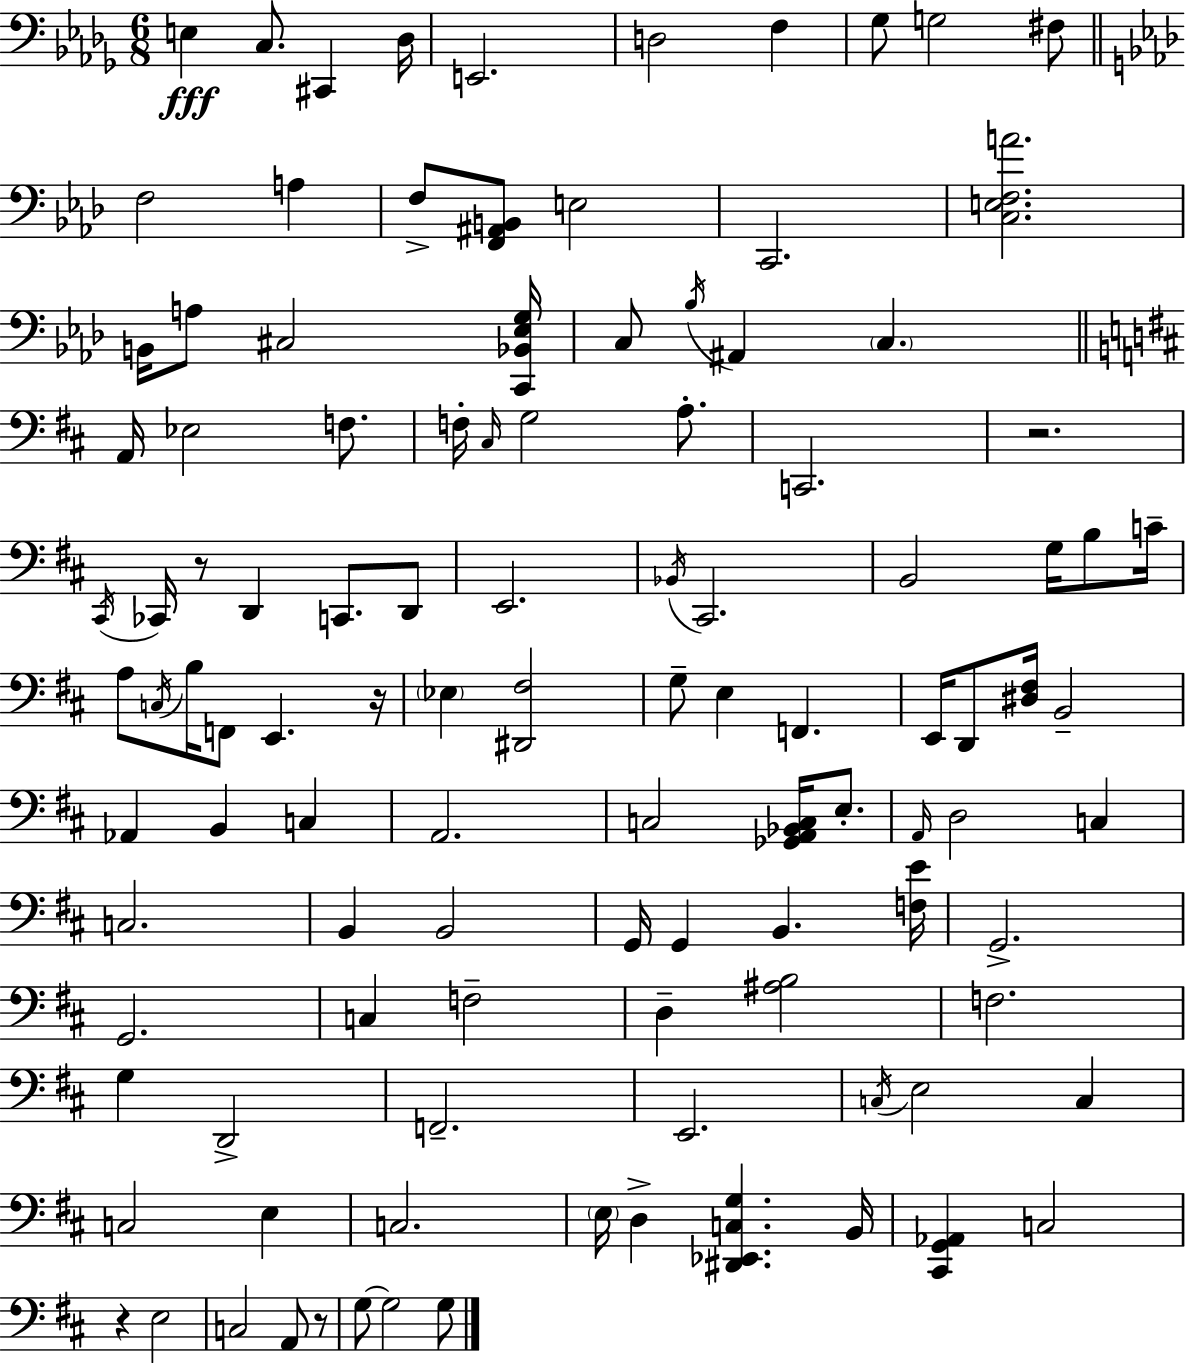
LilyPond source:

{
  \clef bass
  \numericTimeSignature
  \time 6/8
  \key bes \minor
  e4\fff c8. cis,4 des16 | e,2. | d2 f4 | ges8 g2 fis8 | \break \bar "||" \break \key aes \major f2 a4 | f8-> <f, ais, b,>8 e2 | c,2. | <c e f a'>2. | \break b,16 a8 cis2 <c, bes, ees g>16 | c8 \acciaccatura { bes16 } ais,4 \parenthesize c4. | \bar "||" \break \key d \major a,16 ees2 f8. | f16-. \grace { cis16 } g2 a8.-. | c,2. | r2. | \break \acciaccatura { cis,16 } ces,16 r8 d,4 c,8. d,8 | e,2. | \acciaccatura { bes,16 } cis,2. | b,2 g16 b8 c'16-- | \break a8 \acciaccatura { c16 } b16 f,8 e,4. r16 | \parenthesize ees4 <dis, fis>2 | g8-- e4 f,4. | e,16 d,8 <dis fis>16 b,2-- | \break aes,4 b,4 c4 | a,2. | c2 <ges, a, bes, c>16 e8.-. | \grace { a,16 } d2 c4 | \break c2. | b,4 b,2 | g,16 g,4 b,4. <f e'>16 | g,2.-> | \break g,2. | c4 f2-- | d4-- <ais b>2 | f2. | \break g4 d,2-> | f,2.-- | e,2. | \acciaccatura { c16 } e2 c4 | \break c2 e4 | c2. | \parenthesize e16 d4-> <dis, ees, c g>4. b,16 | <cis, g, aes,>4 c2 | \break r4 e2 | c2 a,8 r8 | g8~ g2 g8 | \bar "|."
}